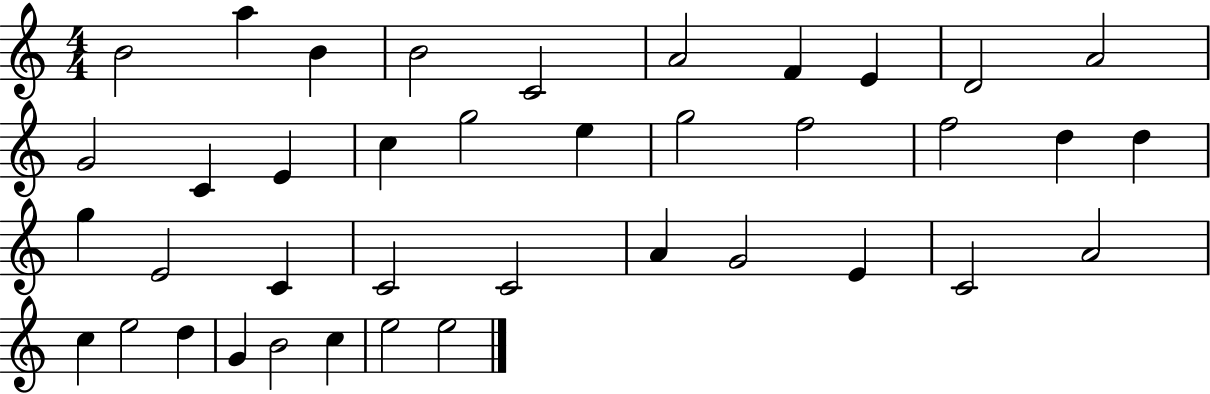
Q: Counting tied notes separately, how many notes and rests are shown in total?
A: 39